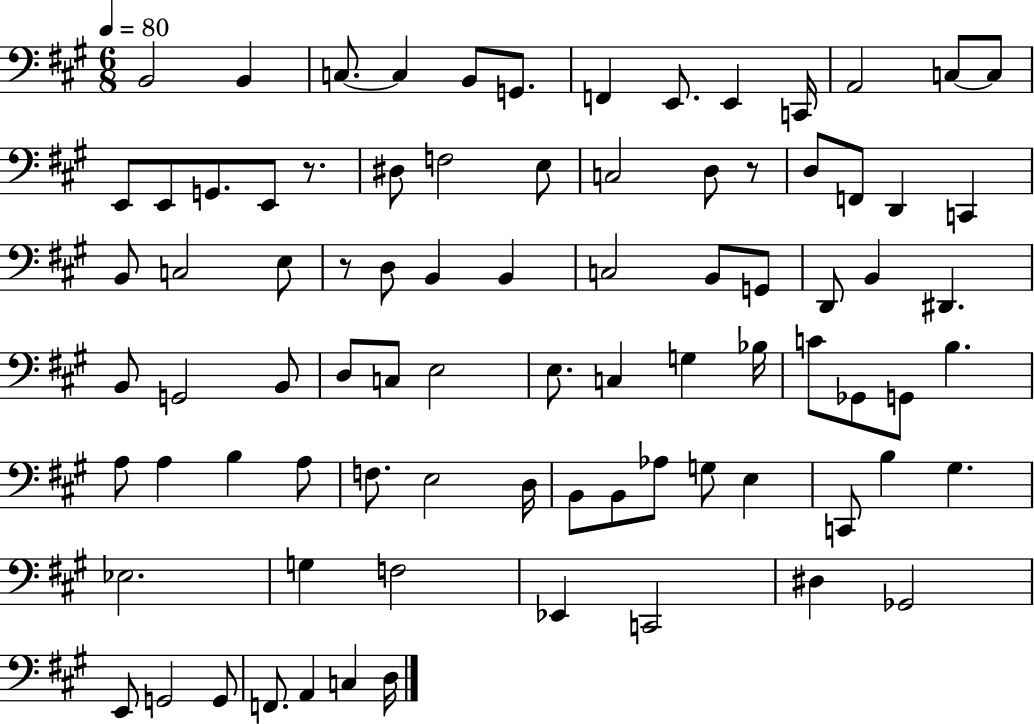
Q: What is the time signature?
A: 6/8